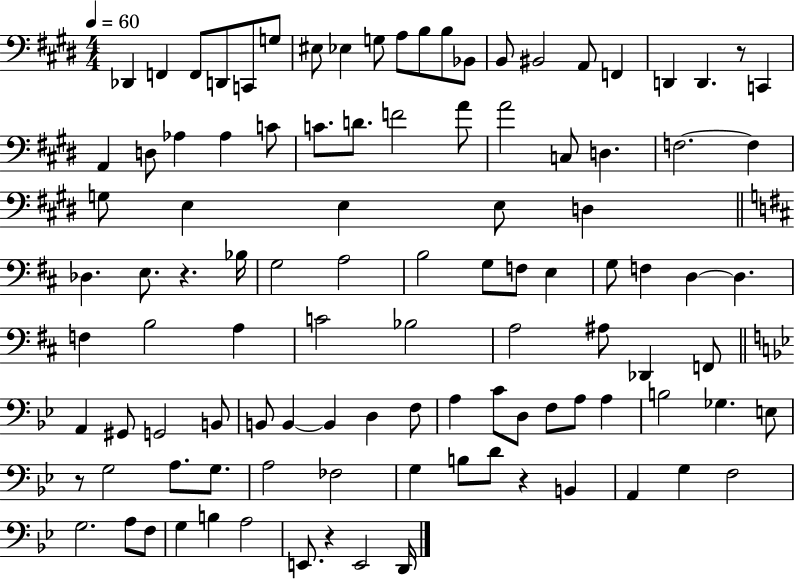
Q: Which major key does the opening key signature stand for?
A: E major